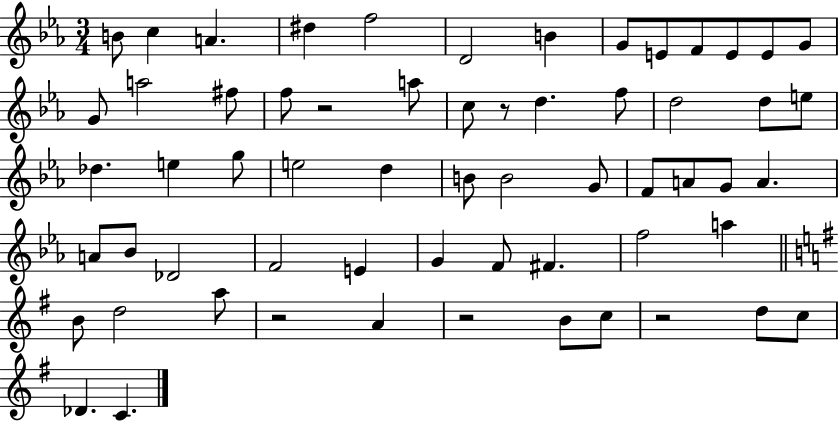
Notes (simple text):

B4/e C5/q A4/q. D#5/q F5/h D4/h B4/q G4/e E4/e F4/e E4/e E4/e G4/e G4/e A5/h F#5/e F5/e R/h A5/e C5/e R/e D5/q. F5/e D5/h D5/e E5/e Db5/q. E5/q G5/e E5/h D5/q B4/e B4/h G4/e F4/e A4/e G4/e A4/q. A4/e Bb4/e Db4/h F4/h E4/q G4/q F4/e F#4/q. F5/h A5/q B4/e D5/h A5/e R/h A4/q R/h B4/e C5/e R/h D5/e C5/e Db4/q. C4/q.